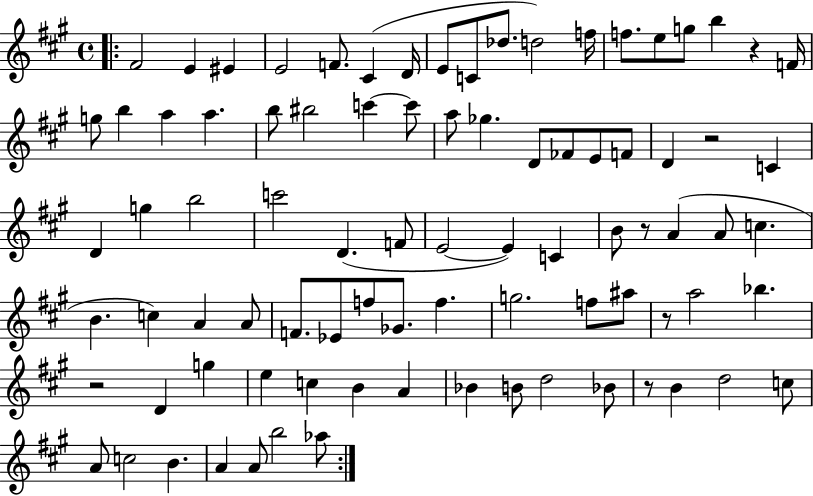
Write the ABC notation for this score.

X:1
T:
M:C
L:1/8
K:A
|: F4 E2 ^E2 | E4 =F3/2 (C2 D/2 | E =C _d3/2 =d4) =f/2 | =f3/2 e =g b2 z2 =F/2 |
=g b2 a2 a3 | b ^b4 =c'2- =c' | a _g3 D _F E =F | D2 z4 =C2 |
D2 =g2 b4 | =c'4 (D3 =F | E4- E2) =C2 | B z (A2 A =c3 |
B3 =c2) A2 A | =F3/2 _E =f _G3/2 =f3 | =g6 =f ^a | z a4 _b3 |
z4 D2 =g2 | e2 =c2 B2 A2 | _B2 =B d4 _B | z B2 d4 =c |
A =c4 B3 | A2 A b4 _a :|